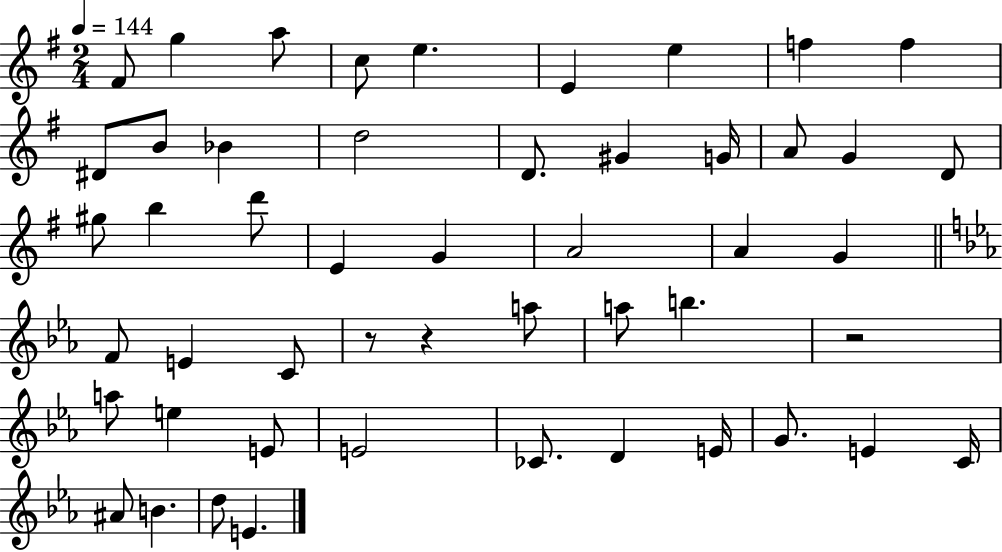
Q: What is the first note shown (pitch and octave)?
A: F#4